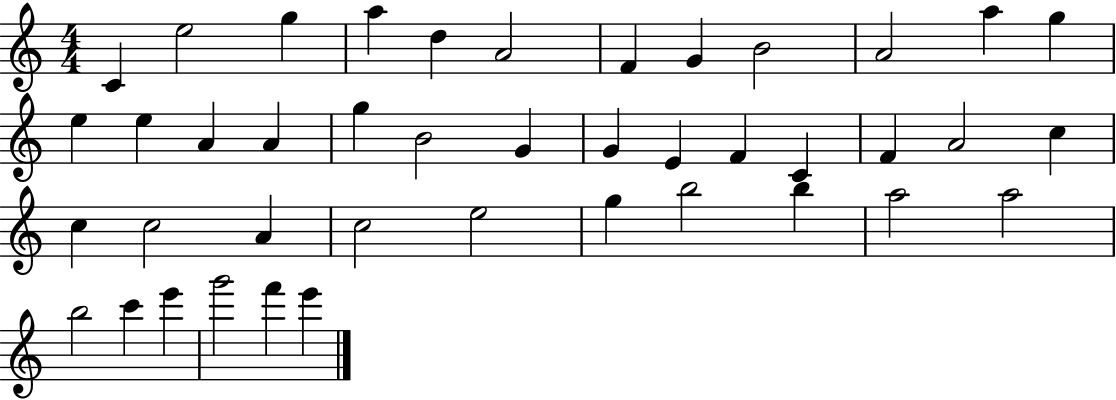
{
  \clef treble
  \numericTimeSignature
  \time 4/4
  \key c \major
  c'4 e''2 g''4 | a''4 d''4 a'2 | f'4 g'4 b'2 | a'2 a''4 g''4 | \break e''4 e''4 a'4 a'4 | g''4 b'2 g'4 | g'4 e'4 f'4 c'4 | f'4 a'2 c''4 | \break c''4 c''2 a'4 | c''2 e''2 | g''4 b''2 b''4 | a''2 a''2 | \break b''2 c'''4 e'''4 | g'''2 f'''4 e'''4 | \bar "|."
}